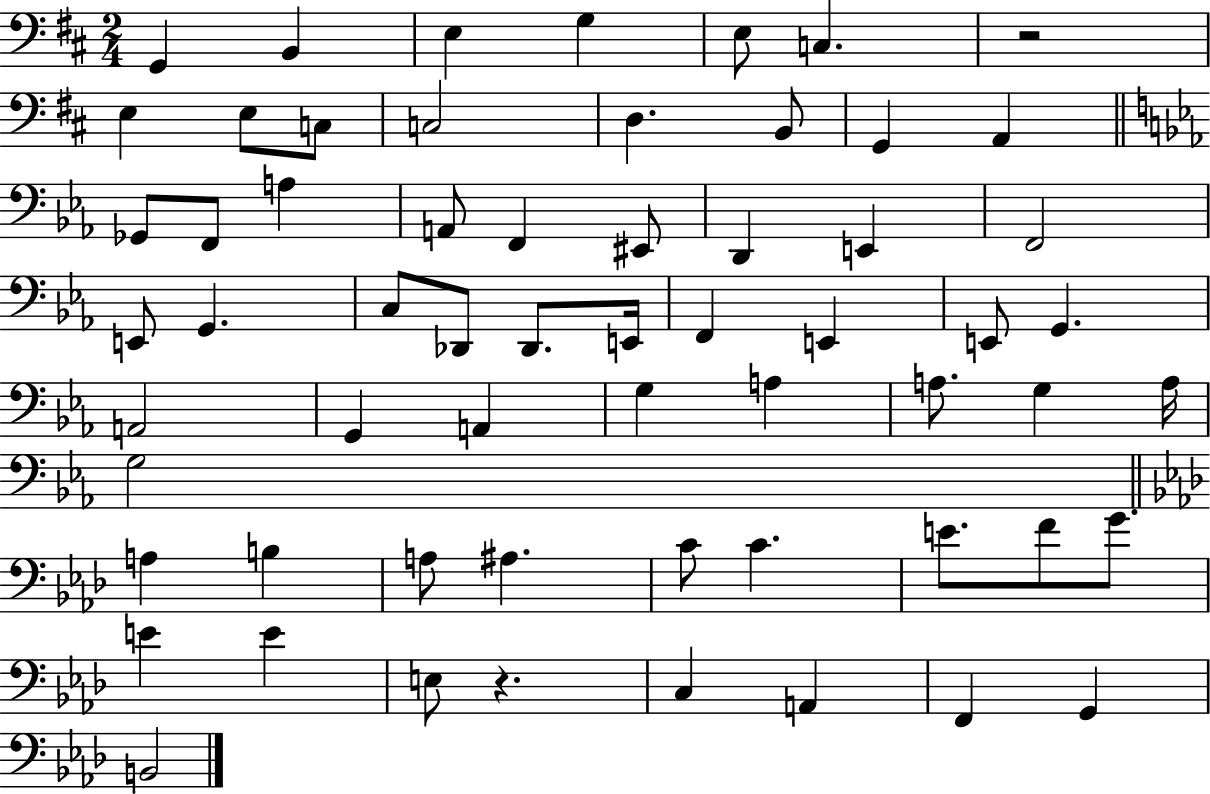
G2/q B2/q E3/q G3/q E3/e C3/q. R/h E3/q E3/e C3/e C3/h D3/q. B2/e G2/q A2/q Gb2/e F2/e A3/q A2/e F2/q E#2/e D2/q E2/q F2/h E2/e G2/q. C3/e Db2/e Db2/e. E2/s F2/q E2/q E2/e G2/q. A2/h G2/q A2/q G3/q A3/q A3/e. G3/q A3/s G3/h A3/q B3/q A3/e A#3/q. C4/e C4/q. E4/e. F4/e G4/e. E4/q E4/q E3/e R/q. C3/q A2/q F2/q G2/q B2/h